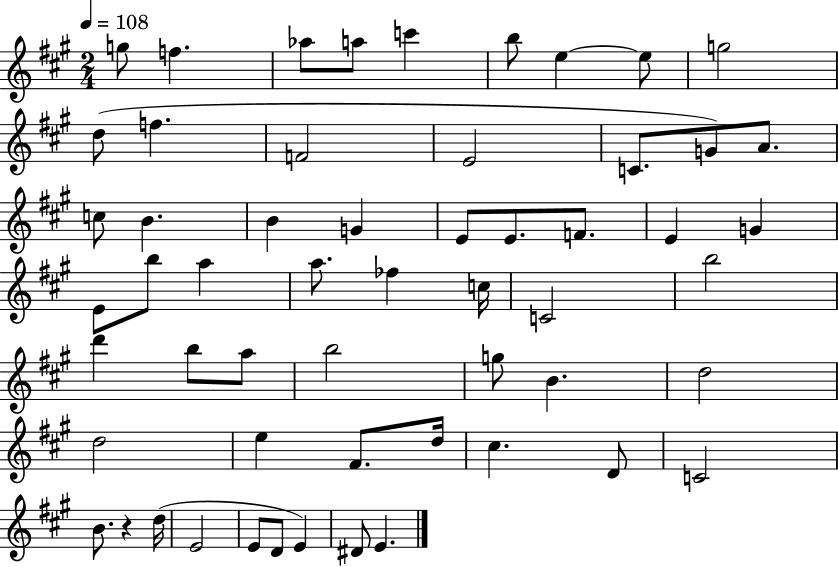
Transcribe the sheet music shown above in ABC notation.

X:1
T:
M:2/4
L:1/8
Q:1/4=108
K:A
=g =f3 | _a =a =c'2 | b e2- e | =g4 |
(d =f3 | =F4 | E4 | =C3/2 =G) A3/2 |
=c B3 | B2 =G2 | E E3/2 =F3/2 | E2 =G2 |
E b a2 | a3/2 _f2 =c/2 | =C4 | b4 |
d'2 b a | b4 | =g B3 | d4 |
d4 | e2 F3/2 d/2 | c3 D | =C4 |
B3/2 z2 (d/2 | E4 | E D E2) | ^D E3 |]